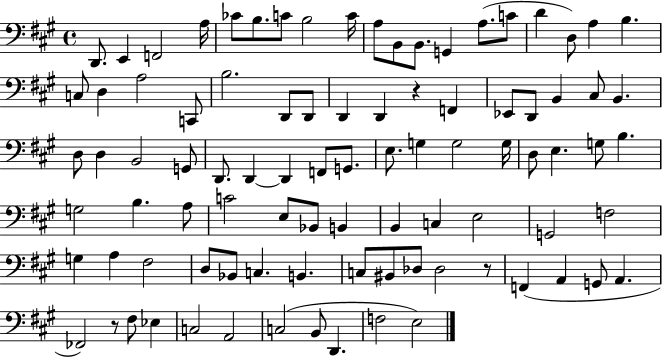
X:1
T:
M:C
L:1/8
K:A clef=bass
D,,3/2 E,,2 =F,,4 A,/2 | _C B,3/2 =C B,4 =C/2 | A, B,, B,,3/2 =G,,2 (A,3/2 =C | D2 D,) A,2 B,3 |
=C, D,2 A,4 =C,, | B,6 D,, D,, | D,,2 D,,2 z2 =F,,2 | _E,, D,, B,,2 C, B,,3 |
D, D,2 B,,4 =G,, | D,,3/2 D,,2- D,,2 =F,, =G,,3/2 | E,3/2 =G,2 =G,4 =G,/2 | D, E,3 =G, B,3 |
=G,4 B,3 A, | =C4 E, _B,, =B,,2 | B,,2 =C,2 E,4 | =G,,4 =F,4 |
=G,2 A,2 F,4 | D, _B,, =C,3 =B,,3 | =C, ^B,, _D, _D,4 z | (=F,,2 A,,2 =G,, A,,3 |
_F,,4) z ^F, _E,2 | =C,4 A,,4 | (=C,4 B,, D,,3 | =F,4 E,4) |]